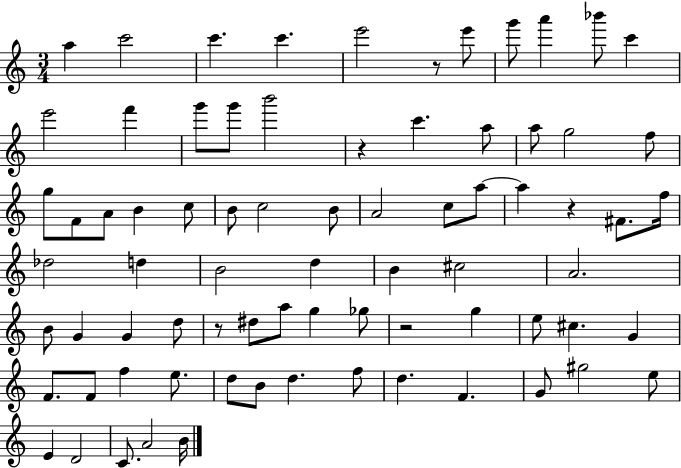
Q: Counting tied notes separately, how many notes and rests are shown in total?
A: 76